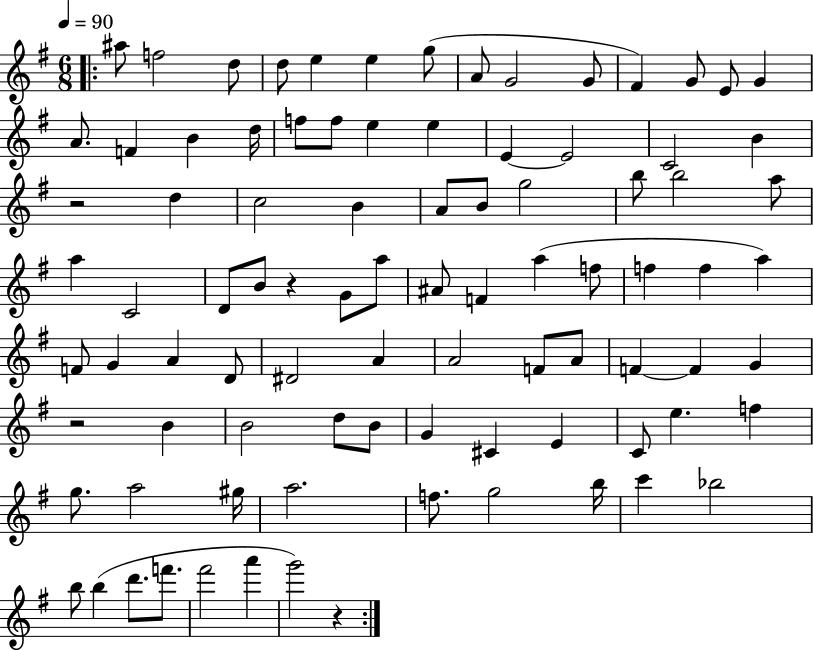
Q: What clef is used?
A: treble